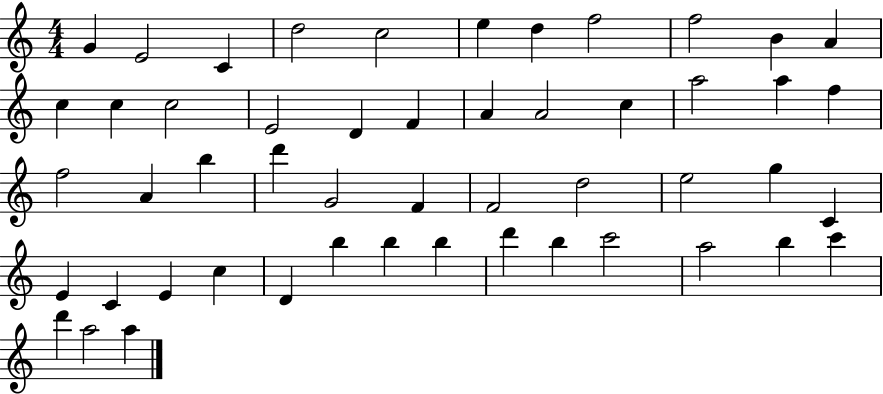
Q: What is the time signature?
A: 4/4